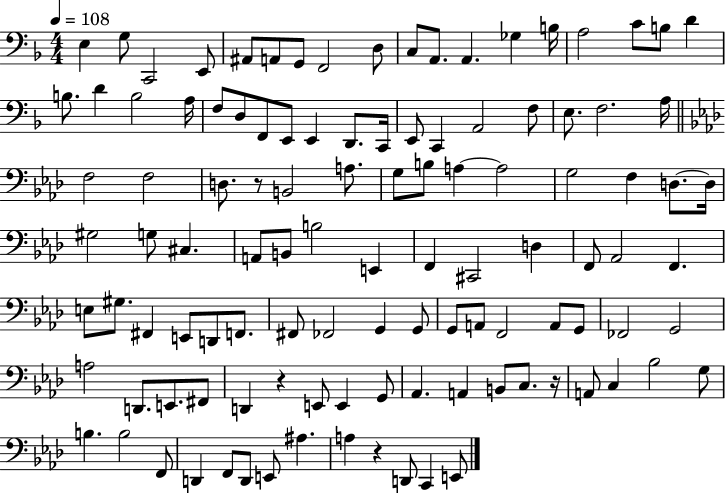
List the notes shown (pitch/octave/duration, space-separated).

E3/q G3/e C2/h E2/e A#2/e A2/e G2/e F2/h D3/e C3/e A2/e. A2/q. Gb3/q B3/s A3/h C4/e B3/e D4/q B3/e. D4/q B3/h A3/s F3/e D3/e F2/e E2/e E2/q D2/e. C2/s E2/e C2/q A2/h F3/e E3/e. F3/h. A3/s F3/h F3/h D3/e. R/e B2/h A3/e. G3/e B3/e A3/q A3/h G3/h F3/q D3/e. D3/s G#3/h G3/e C#3/q. A2/e B2/e B3/h E2/q F2/q C#2/h D3/q F2/e Ab2/h F2/q. E3/e G#3/e. F#2/q E2/e D2/e F2/e. F#2/e Fb2/h G2/q G2/e G2/e A2/e F2/h A2/e G2/e Fb2/h G2/h A3/h D2/e. E2/e. F#2/e D2/q R/q E2/e E2/q G2/e Ab2/q. A2/q B2/e C3/e. R/s A2/e C3/q Bb3/h G3/e B3/q. B3/h F2/e D2/q F2/e D2/e E2/e A#3/q. A3/q R/q D2/e C2/q E2/e